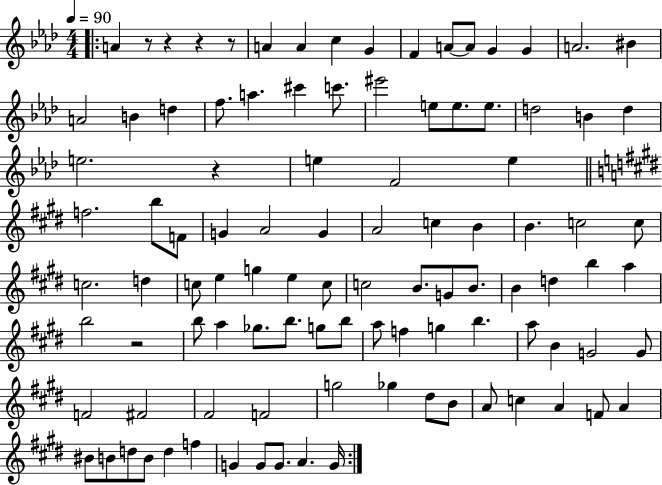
X:1
T:
M:4/4
L:1/8
Q:1/4=90
K:Ab
|: =A2 z z2 z2 z | =A2 =A2 c2 G2 | F2 =A- =A G2 G2 | =A6 ^B2 |
=A4 =B2 =d2 | f3/2 =a3 ^c'2 =c'3/2 | ^e'4 =e =e3/2 =e3/2 | =d4 =B2 =d2 |
=e6 z2 | =e2 F4 =e2 ||
K:E
=f6 b =F | =G2 A4 =G2 | A4 =c2 B2 | B3 =c4 =c |
=c6 =d2 | =c e2 =g2 e2 =c | =c4 B3/2 =G B3/2 | B2 =d2 b2 a2 |
b4 z4 | b a2 _g3/2 b3/2 =g b | a =f2 =g2 b3 | a B2 =G4 =G |
=F4 ^F4 | F4 =F4 | =g4 _g2 d B | A =c2 A2 =F A2 |
^B =B =d =B =d2 =f2 | =G2 =G =G3/2 A3 =G/2 :|